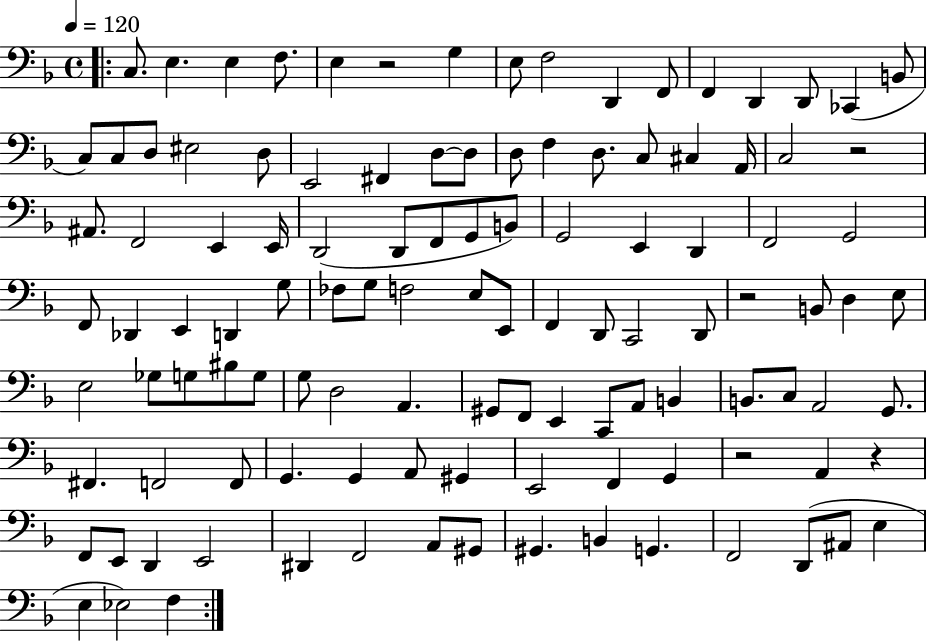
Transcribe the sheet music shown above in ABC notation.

X:1
T:
M:C
L:1/8
Q:1/4=120
K:F clef=bass
|: C,3/2 E,3 E,2 F,3/2 | E,2 z4 G,2 | E, F,4 D,,2 F,, | F,,2 D,,2 D,, (_C,,2 =B,, |
C,) C, D, ^E,4 D, | E,,4 ^F,,2 D,- D, | D, F,2 D,3/2 C, ^C,2 A,,/2 | C,4 z4 |
^A,,3/2 F,,4 E,,2 E,,/2 | (D,,4 D,, F,, G,, =B,,) | G,,4 E,,2 D,,2 | F,,4 G,,4 |
F,, _D,,2 E,,2 =D,,2 G, | _F, G, =F,4 E, E,, | F,,2 D,, C,,4 D,, | z4 =B,, D,2 E, |
E,4 _G, =G, ^B, =G, | G, D,4 A,,3 | ^G,, F,, E,,2 C,, A,, =B,,2 | =B,,3/2 C, A,,4 G,,3/2 |
^F,,3 =F,,4 =F,, | G,,3 G,,2 A,, ^G,,2 | E,,4 F,,2 G,,2 | z4 A,,2 z2 |
F,, E,, D,,2 E,,4 | ^D,,2 F,,4 A,, ^G,, | ^G,,3 =B,,2 =G,,3 | F,,4 (D,, ^A,, E,2 |
E,2 _E,4) F,2 :|